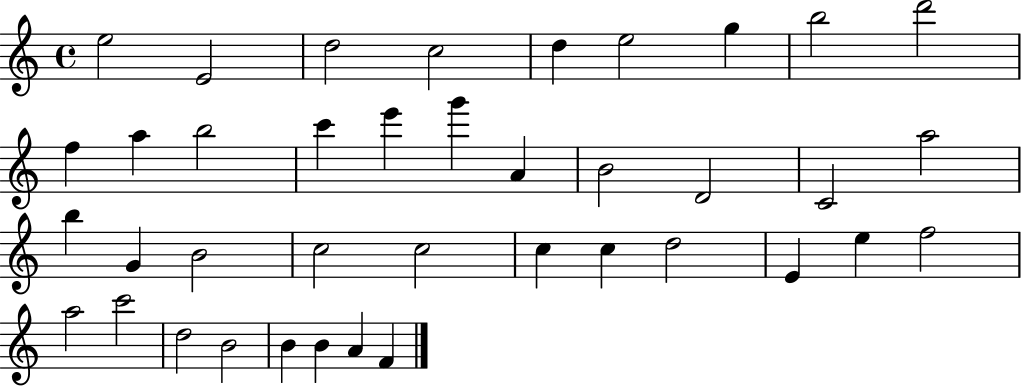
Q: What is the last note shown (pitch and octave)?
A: F4